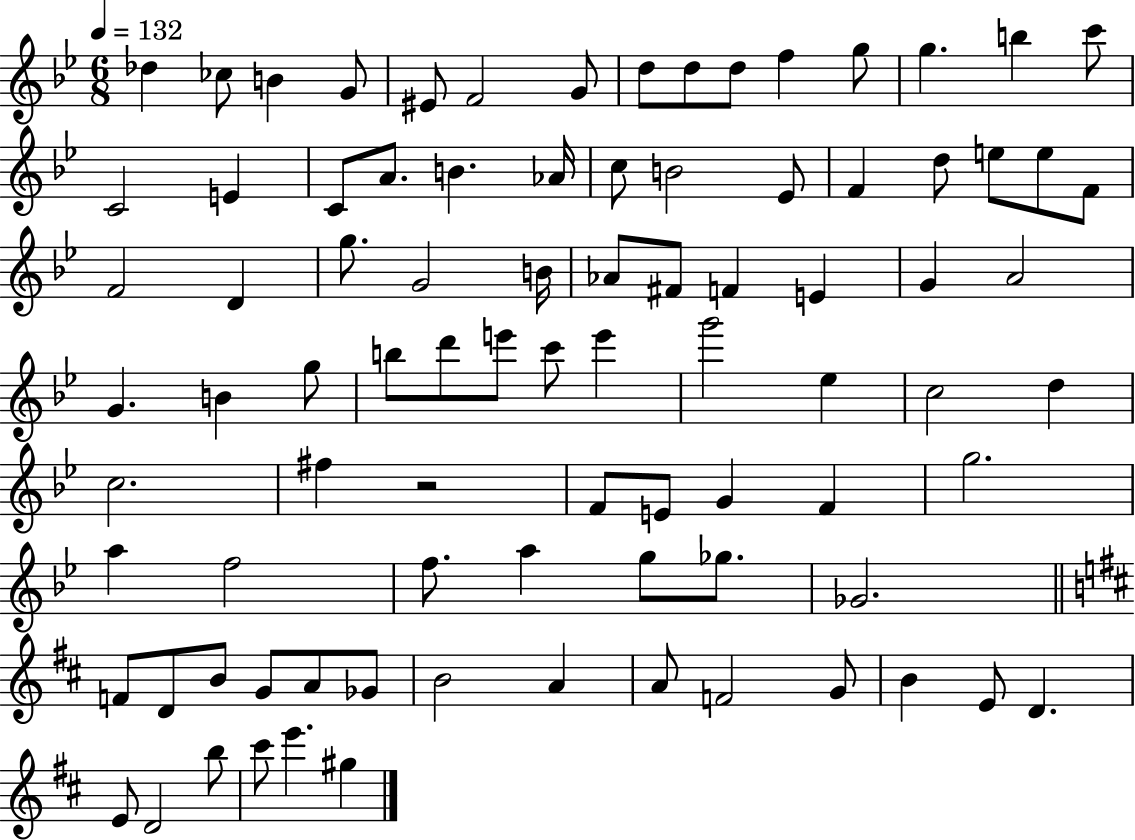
X:1
T:
M:6/8
L:1/8
Q:1/4=132
K:Bb
_d2 _c =B2 G | ^E F4 G | d d d f2 g | g3 =b2 c' |
C4 =E2 | C A3/2 =B3 _A/2 | c =B4 E | F2 d =e =e F |
F4 D2 | g3/2 G4 =B/2 | _A ^F =F2 =E2 | G2 A4 |
G3 =B2 g | =b d' =e' c' =e'2 | g'4 e2 | c4 d2 |
c6 | ^f2 z4 | F =E G2 F2 | g6 |
a2 f4 | f3/2 a2 g _g3/2 | _G6 ||
K:Bm
=F D B G A _G | B4 A2 | A =F4 G | B2 E D3 |
E D4 b | c' e'3 ^g2 |]